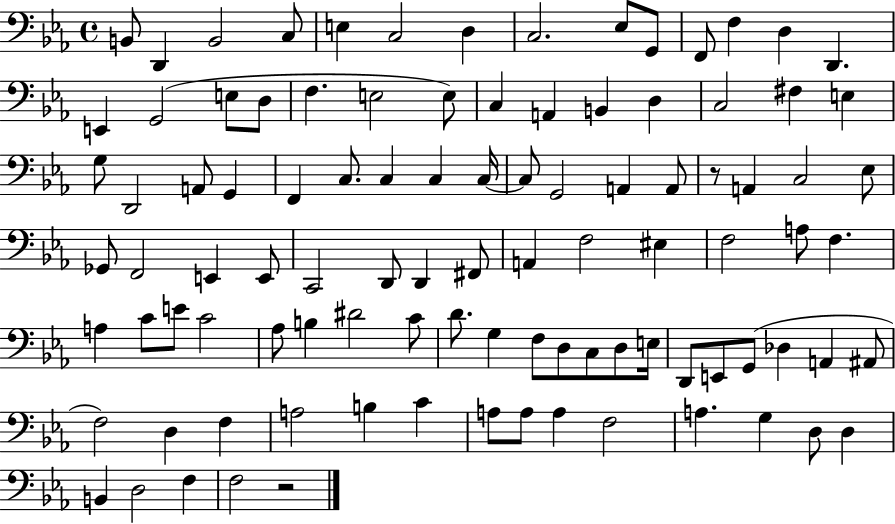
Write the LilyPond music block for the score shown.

{
  \clef bass
  \time 4/4
  \defaultTimeSignature
  \key ees \major
  b,8 d,4 b,2 c8 | e4 c2 d4 | c2. ees8 g,8 | f,8 f4 d4 d,4. | \break e,4 g,2( e8 d8 | f4. e2 e8) | c4 a,4 b,4 d4 | c2 fis4 e4 | \break g8 d,2 a,8 g,4 | f,4 c8. c4 c4 c16~ | c8 g,2 a,4 a,8 | r8 a,4 c2 ees8 | \break ges,8 f,2 e,4 e,8 | c,2 d,8 d,4 fis,8 | a,4 f2 eis4 | f2 a8 f4. | \break a4 c'8 e'8 c'2 | aes8 b4 dis'2 c'8 | d'8. g4 f8 d8 c8 d8 e16 | d,8 e,8 g,8( des4 a,4 ais,8 | \break f2) d4 f4 | a2 b4 c'4 | a8 a8 a4 f2 | a4. g4 d8 d4 | \break b,4 d2 f4 | f2 r2 | \bar "|."
}